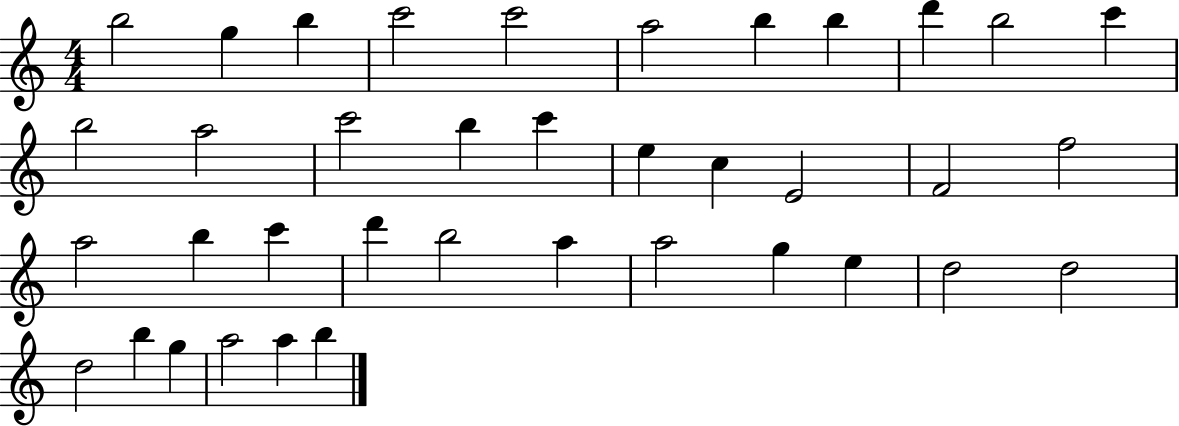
{
  \clef treble
  \numericTimeSignature
  \time 4/4
  \key c \major
  b''2 g''4 b''4 | c'''2 c'''2 | a''2 b''4 b''4 | d'''4 b''2 c'''4 | \break b''2 a''2 | c'''2 b''4 c'''4 | e''4 c''4 e'2 | f'2 f''2 | \break a''2 b''4 c'''4 | d'''4 b''2 a''4 | a''2 g''4 e''4 | d''2 d''2 | \break d''2 b''4 g''4 | a''2 a''4 b''4 | \bar "|."
}